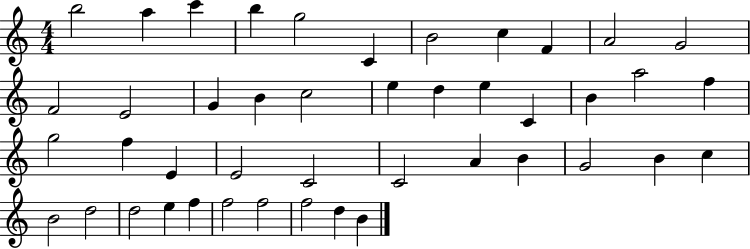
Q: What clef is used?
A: treble